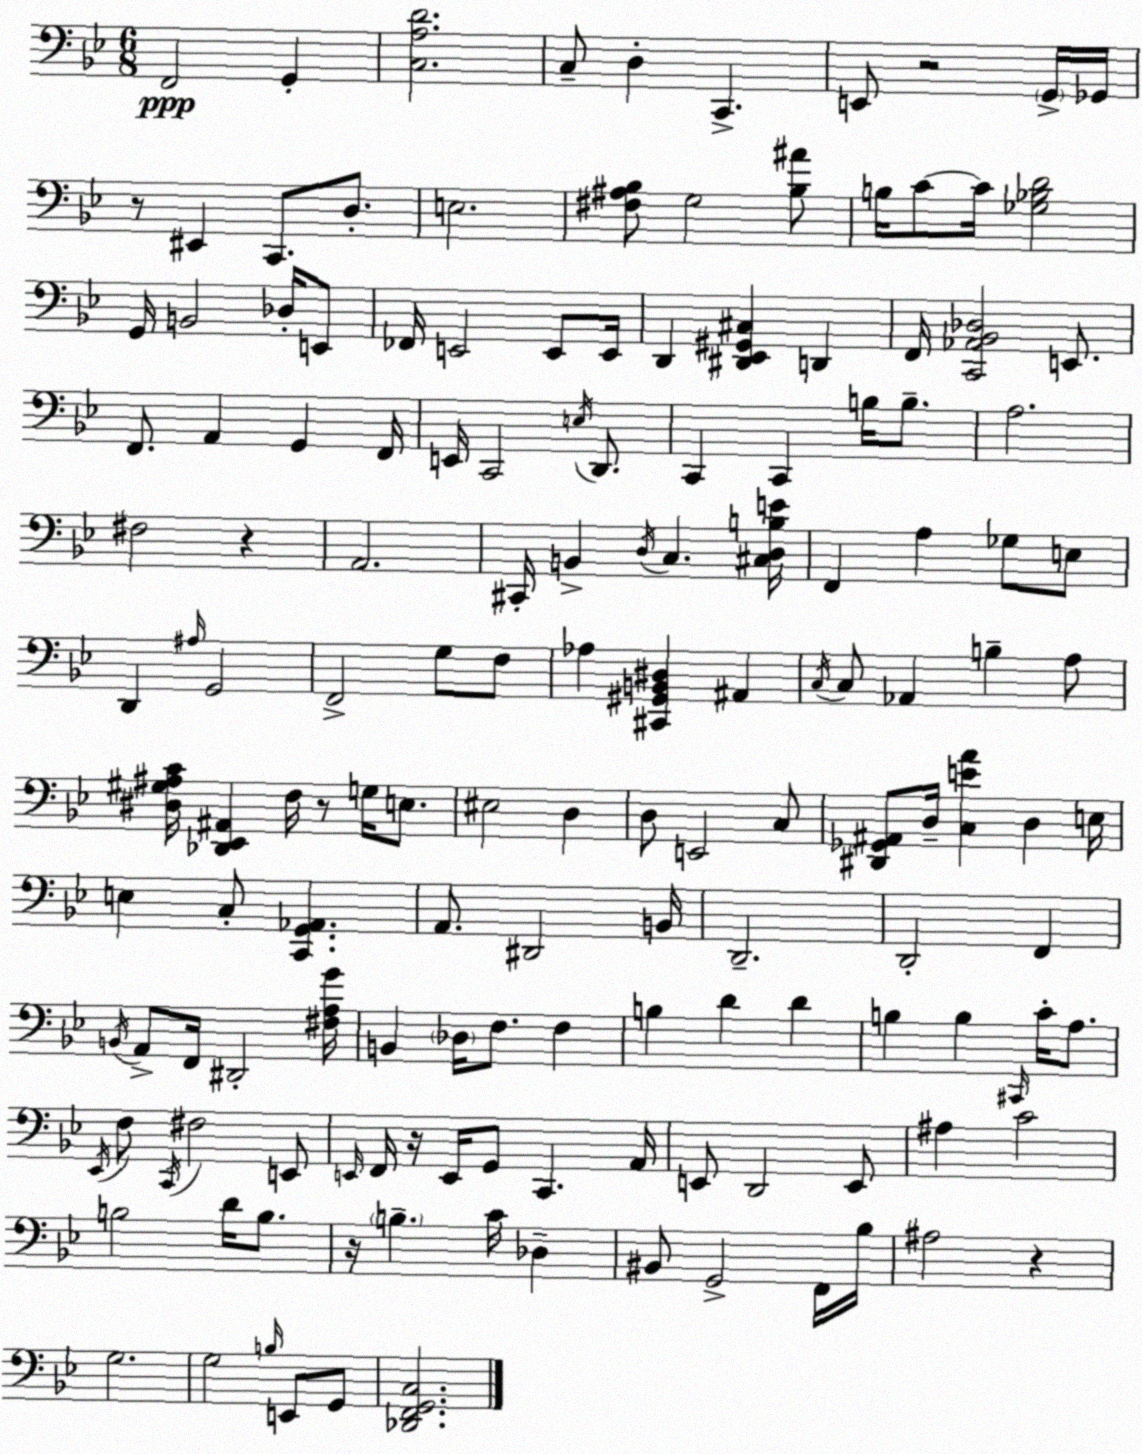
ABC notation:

X:1
T:
M:6/8
L:1/8
K:Gm clef=bass
!ppp!F,,4 .G,,2 | [C,A,D]6 | !tenuto!C, .D,2 !accent!C,,3 | =E,, z4 !accent!G,,/2 _G,,/2 |
z ^E,,2 C,,3/2 .D,3/2 | =E,6 | [^F,^A,B,] G,4 [B,^A] | =B,/2 C- C/2 [_G,_B,D]4 |
G,,/2 =B,,4 ._D,/2 =E,, | _F,,/2 =E,,4 =E,, =E,,/2 | D,,2 [^D,,E,,^G,,^C,]2 =D,,2 | F,,/2 [C,,_A,,B,,_D,]4 =E,,3/2 |
F,,3/2 A,,2 G,,2 F,,/2 | =E,,/2 C,,4 {/=E,/2} D,,3/2 | C,,2 C,,2 =B,/2 !tenuto!=B,3/2 | A,6 |
^F,4 z2 | A,,6 | .^C,,/2 !accent!=B,,2 {/D,/2} =C,3 [^C,D,=B,=E]/2 | F,,2 A,2 _G, =E, |
D,,2 {^A,/2} G,,4 | !accent!F,,4 G, F, | _A,2 [^C,,^G,,=B,,^D,]2 ^A,,2 | {/C,/2} C, _A,,2 !tenuto!=B,2 =A, |
[^D,^G,^A,C]/2 [_D,,E,,^A,,]2 F,/2 z =G,/2 =E,3/2 | ^E,4 D,2 | D, =E,,4 C, | [^D,,_G,,^A,,] !tenuto!=D,/2 [C,=E=A]2 =D,2 =E,/2 |
=E,2 .C, [C,,G,,_A,,]3 | A,,3/2 ^D,,4 =B,,/2 | !tenuto!D,,6 | .D,,4 F,,2 |
{/=B,,/2} !accent!A,, F,,/2 .^D,,4 [^F,A,G]/2 | =B,,2 _D,/2 F,3/2 F,2 | =B,2 D2 D2 | =B,2 =B,2 {^C,,/2} .=C/2 A,3/2 |
{/E,,/2} F, {/C,,/2} ^F,4 =E,, | {=E,,/2} F,,/2 z/2 =E,,/2 G,, C,,3 A,,/2 | =E,, D,,4 =E,, | ^A,2 C4 |
=B,4 D/2 =B,3/2 | z/2 !tenuto!=B,3 C/2 !tenuto!_D,2 | ^B,, !accent!G,,4 F,,/2 _B,/2 | ^A,4 z2 |
G,6 | G,4 {=B,/2} =E,, G,, | [_D,,F,,G,,C,]6 |]